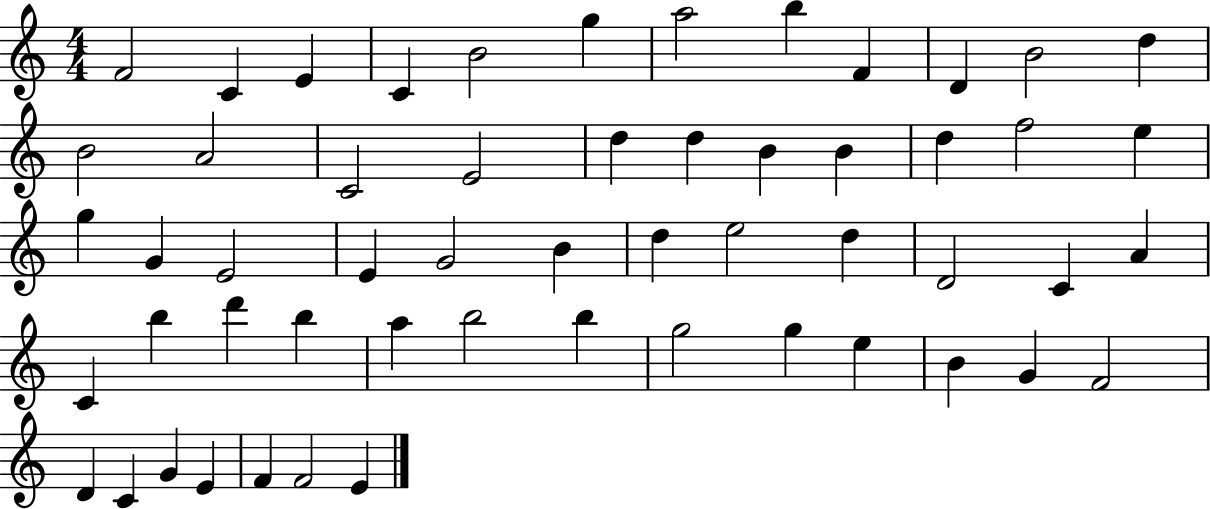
{
  \clef treble
  \numericTimeSignature
  \time 4/4
  \key c \major
  f'2 c'4 e'4 | c'4 b'2 g''4 | a''2 b''4 f'4 | d'4 b'2 d''4 | \break b'2 a'2 | c'2 e'2 | d''4 d''4 b'4 b'4 | d''4 f''2 e''4 | \break g''4 g'4 e'2 | e'4 g'2 b'4 | d''4 e''2 d''4 | d'2 c'4 a'4 | \break c'4 b''4 d'''4 b''4 | a''4 b''2 b''4 | g''2 g''4 e''4 | b'4 g'4 f'2 | \break d'4 c'4 g'4 e'4 | f'4 f'2 e'4 | \bar "|."
}